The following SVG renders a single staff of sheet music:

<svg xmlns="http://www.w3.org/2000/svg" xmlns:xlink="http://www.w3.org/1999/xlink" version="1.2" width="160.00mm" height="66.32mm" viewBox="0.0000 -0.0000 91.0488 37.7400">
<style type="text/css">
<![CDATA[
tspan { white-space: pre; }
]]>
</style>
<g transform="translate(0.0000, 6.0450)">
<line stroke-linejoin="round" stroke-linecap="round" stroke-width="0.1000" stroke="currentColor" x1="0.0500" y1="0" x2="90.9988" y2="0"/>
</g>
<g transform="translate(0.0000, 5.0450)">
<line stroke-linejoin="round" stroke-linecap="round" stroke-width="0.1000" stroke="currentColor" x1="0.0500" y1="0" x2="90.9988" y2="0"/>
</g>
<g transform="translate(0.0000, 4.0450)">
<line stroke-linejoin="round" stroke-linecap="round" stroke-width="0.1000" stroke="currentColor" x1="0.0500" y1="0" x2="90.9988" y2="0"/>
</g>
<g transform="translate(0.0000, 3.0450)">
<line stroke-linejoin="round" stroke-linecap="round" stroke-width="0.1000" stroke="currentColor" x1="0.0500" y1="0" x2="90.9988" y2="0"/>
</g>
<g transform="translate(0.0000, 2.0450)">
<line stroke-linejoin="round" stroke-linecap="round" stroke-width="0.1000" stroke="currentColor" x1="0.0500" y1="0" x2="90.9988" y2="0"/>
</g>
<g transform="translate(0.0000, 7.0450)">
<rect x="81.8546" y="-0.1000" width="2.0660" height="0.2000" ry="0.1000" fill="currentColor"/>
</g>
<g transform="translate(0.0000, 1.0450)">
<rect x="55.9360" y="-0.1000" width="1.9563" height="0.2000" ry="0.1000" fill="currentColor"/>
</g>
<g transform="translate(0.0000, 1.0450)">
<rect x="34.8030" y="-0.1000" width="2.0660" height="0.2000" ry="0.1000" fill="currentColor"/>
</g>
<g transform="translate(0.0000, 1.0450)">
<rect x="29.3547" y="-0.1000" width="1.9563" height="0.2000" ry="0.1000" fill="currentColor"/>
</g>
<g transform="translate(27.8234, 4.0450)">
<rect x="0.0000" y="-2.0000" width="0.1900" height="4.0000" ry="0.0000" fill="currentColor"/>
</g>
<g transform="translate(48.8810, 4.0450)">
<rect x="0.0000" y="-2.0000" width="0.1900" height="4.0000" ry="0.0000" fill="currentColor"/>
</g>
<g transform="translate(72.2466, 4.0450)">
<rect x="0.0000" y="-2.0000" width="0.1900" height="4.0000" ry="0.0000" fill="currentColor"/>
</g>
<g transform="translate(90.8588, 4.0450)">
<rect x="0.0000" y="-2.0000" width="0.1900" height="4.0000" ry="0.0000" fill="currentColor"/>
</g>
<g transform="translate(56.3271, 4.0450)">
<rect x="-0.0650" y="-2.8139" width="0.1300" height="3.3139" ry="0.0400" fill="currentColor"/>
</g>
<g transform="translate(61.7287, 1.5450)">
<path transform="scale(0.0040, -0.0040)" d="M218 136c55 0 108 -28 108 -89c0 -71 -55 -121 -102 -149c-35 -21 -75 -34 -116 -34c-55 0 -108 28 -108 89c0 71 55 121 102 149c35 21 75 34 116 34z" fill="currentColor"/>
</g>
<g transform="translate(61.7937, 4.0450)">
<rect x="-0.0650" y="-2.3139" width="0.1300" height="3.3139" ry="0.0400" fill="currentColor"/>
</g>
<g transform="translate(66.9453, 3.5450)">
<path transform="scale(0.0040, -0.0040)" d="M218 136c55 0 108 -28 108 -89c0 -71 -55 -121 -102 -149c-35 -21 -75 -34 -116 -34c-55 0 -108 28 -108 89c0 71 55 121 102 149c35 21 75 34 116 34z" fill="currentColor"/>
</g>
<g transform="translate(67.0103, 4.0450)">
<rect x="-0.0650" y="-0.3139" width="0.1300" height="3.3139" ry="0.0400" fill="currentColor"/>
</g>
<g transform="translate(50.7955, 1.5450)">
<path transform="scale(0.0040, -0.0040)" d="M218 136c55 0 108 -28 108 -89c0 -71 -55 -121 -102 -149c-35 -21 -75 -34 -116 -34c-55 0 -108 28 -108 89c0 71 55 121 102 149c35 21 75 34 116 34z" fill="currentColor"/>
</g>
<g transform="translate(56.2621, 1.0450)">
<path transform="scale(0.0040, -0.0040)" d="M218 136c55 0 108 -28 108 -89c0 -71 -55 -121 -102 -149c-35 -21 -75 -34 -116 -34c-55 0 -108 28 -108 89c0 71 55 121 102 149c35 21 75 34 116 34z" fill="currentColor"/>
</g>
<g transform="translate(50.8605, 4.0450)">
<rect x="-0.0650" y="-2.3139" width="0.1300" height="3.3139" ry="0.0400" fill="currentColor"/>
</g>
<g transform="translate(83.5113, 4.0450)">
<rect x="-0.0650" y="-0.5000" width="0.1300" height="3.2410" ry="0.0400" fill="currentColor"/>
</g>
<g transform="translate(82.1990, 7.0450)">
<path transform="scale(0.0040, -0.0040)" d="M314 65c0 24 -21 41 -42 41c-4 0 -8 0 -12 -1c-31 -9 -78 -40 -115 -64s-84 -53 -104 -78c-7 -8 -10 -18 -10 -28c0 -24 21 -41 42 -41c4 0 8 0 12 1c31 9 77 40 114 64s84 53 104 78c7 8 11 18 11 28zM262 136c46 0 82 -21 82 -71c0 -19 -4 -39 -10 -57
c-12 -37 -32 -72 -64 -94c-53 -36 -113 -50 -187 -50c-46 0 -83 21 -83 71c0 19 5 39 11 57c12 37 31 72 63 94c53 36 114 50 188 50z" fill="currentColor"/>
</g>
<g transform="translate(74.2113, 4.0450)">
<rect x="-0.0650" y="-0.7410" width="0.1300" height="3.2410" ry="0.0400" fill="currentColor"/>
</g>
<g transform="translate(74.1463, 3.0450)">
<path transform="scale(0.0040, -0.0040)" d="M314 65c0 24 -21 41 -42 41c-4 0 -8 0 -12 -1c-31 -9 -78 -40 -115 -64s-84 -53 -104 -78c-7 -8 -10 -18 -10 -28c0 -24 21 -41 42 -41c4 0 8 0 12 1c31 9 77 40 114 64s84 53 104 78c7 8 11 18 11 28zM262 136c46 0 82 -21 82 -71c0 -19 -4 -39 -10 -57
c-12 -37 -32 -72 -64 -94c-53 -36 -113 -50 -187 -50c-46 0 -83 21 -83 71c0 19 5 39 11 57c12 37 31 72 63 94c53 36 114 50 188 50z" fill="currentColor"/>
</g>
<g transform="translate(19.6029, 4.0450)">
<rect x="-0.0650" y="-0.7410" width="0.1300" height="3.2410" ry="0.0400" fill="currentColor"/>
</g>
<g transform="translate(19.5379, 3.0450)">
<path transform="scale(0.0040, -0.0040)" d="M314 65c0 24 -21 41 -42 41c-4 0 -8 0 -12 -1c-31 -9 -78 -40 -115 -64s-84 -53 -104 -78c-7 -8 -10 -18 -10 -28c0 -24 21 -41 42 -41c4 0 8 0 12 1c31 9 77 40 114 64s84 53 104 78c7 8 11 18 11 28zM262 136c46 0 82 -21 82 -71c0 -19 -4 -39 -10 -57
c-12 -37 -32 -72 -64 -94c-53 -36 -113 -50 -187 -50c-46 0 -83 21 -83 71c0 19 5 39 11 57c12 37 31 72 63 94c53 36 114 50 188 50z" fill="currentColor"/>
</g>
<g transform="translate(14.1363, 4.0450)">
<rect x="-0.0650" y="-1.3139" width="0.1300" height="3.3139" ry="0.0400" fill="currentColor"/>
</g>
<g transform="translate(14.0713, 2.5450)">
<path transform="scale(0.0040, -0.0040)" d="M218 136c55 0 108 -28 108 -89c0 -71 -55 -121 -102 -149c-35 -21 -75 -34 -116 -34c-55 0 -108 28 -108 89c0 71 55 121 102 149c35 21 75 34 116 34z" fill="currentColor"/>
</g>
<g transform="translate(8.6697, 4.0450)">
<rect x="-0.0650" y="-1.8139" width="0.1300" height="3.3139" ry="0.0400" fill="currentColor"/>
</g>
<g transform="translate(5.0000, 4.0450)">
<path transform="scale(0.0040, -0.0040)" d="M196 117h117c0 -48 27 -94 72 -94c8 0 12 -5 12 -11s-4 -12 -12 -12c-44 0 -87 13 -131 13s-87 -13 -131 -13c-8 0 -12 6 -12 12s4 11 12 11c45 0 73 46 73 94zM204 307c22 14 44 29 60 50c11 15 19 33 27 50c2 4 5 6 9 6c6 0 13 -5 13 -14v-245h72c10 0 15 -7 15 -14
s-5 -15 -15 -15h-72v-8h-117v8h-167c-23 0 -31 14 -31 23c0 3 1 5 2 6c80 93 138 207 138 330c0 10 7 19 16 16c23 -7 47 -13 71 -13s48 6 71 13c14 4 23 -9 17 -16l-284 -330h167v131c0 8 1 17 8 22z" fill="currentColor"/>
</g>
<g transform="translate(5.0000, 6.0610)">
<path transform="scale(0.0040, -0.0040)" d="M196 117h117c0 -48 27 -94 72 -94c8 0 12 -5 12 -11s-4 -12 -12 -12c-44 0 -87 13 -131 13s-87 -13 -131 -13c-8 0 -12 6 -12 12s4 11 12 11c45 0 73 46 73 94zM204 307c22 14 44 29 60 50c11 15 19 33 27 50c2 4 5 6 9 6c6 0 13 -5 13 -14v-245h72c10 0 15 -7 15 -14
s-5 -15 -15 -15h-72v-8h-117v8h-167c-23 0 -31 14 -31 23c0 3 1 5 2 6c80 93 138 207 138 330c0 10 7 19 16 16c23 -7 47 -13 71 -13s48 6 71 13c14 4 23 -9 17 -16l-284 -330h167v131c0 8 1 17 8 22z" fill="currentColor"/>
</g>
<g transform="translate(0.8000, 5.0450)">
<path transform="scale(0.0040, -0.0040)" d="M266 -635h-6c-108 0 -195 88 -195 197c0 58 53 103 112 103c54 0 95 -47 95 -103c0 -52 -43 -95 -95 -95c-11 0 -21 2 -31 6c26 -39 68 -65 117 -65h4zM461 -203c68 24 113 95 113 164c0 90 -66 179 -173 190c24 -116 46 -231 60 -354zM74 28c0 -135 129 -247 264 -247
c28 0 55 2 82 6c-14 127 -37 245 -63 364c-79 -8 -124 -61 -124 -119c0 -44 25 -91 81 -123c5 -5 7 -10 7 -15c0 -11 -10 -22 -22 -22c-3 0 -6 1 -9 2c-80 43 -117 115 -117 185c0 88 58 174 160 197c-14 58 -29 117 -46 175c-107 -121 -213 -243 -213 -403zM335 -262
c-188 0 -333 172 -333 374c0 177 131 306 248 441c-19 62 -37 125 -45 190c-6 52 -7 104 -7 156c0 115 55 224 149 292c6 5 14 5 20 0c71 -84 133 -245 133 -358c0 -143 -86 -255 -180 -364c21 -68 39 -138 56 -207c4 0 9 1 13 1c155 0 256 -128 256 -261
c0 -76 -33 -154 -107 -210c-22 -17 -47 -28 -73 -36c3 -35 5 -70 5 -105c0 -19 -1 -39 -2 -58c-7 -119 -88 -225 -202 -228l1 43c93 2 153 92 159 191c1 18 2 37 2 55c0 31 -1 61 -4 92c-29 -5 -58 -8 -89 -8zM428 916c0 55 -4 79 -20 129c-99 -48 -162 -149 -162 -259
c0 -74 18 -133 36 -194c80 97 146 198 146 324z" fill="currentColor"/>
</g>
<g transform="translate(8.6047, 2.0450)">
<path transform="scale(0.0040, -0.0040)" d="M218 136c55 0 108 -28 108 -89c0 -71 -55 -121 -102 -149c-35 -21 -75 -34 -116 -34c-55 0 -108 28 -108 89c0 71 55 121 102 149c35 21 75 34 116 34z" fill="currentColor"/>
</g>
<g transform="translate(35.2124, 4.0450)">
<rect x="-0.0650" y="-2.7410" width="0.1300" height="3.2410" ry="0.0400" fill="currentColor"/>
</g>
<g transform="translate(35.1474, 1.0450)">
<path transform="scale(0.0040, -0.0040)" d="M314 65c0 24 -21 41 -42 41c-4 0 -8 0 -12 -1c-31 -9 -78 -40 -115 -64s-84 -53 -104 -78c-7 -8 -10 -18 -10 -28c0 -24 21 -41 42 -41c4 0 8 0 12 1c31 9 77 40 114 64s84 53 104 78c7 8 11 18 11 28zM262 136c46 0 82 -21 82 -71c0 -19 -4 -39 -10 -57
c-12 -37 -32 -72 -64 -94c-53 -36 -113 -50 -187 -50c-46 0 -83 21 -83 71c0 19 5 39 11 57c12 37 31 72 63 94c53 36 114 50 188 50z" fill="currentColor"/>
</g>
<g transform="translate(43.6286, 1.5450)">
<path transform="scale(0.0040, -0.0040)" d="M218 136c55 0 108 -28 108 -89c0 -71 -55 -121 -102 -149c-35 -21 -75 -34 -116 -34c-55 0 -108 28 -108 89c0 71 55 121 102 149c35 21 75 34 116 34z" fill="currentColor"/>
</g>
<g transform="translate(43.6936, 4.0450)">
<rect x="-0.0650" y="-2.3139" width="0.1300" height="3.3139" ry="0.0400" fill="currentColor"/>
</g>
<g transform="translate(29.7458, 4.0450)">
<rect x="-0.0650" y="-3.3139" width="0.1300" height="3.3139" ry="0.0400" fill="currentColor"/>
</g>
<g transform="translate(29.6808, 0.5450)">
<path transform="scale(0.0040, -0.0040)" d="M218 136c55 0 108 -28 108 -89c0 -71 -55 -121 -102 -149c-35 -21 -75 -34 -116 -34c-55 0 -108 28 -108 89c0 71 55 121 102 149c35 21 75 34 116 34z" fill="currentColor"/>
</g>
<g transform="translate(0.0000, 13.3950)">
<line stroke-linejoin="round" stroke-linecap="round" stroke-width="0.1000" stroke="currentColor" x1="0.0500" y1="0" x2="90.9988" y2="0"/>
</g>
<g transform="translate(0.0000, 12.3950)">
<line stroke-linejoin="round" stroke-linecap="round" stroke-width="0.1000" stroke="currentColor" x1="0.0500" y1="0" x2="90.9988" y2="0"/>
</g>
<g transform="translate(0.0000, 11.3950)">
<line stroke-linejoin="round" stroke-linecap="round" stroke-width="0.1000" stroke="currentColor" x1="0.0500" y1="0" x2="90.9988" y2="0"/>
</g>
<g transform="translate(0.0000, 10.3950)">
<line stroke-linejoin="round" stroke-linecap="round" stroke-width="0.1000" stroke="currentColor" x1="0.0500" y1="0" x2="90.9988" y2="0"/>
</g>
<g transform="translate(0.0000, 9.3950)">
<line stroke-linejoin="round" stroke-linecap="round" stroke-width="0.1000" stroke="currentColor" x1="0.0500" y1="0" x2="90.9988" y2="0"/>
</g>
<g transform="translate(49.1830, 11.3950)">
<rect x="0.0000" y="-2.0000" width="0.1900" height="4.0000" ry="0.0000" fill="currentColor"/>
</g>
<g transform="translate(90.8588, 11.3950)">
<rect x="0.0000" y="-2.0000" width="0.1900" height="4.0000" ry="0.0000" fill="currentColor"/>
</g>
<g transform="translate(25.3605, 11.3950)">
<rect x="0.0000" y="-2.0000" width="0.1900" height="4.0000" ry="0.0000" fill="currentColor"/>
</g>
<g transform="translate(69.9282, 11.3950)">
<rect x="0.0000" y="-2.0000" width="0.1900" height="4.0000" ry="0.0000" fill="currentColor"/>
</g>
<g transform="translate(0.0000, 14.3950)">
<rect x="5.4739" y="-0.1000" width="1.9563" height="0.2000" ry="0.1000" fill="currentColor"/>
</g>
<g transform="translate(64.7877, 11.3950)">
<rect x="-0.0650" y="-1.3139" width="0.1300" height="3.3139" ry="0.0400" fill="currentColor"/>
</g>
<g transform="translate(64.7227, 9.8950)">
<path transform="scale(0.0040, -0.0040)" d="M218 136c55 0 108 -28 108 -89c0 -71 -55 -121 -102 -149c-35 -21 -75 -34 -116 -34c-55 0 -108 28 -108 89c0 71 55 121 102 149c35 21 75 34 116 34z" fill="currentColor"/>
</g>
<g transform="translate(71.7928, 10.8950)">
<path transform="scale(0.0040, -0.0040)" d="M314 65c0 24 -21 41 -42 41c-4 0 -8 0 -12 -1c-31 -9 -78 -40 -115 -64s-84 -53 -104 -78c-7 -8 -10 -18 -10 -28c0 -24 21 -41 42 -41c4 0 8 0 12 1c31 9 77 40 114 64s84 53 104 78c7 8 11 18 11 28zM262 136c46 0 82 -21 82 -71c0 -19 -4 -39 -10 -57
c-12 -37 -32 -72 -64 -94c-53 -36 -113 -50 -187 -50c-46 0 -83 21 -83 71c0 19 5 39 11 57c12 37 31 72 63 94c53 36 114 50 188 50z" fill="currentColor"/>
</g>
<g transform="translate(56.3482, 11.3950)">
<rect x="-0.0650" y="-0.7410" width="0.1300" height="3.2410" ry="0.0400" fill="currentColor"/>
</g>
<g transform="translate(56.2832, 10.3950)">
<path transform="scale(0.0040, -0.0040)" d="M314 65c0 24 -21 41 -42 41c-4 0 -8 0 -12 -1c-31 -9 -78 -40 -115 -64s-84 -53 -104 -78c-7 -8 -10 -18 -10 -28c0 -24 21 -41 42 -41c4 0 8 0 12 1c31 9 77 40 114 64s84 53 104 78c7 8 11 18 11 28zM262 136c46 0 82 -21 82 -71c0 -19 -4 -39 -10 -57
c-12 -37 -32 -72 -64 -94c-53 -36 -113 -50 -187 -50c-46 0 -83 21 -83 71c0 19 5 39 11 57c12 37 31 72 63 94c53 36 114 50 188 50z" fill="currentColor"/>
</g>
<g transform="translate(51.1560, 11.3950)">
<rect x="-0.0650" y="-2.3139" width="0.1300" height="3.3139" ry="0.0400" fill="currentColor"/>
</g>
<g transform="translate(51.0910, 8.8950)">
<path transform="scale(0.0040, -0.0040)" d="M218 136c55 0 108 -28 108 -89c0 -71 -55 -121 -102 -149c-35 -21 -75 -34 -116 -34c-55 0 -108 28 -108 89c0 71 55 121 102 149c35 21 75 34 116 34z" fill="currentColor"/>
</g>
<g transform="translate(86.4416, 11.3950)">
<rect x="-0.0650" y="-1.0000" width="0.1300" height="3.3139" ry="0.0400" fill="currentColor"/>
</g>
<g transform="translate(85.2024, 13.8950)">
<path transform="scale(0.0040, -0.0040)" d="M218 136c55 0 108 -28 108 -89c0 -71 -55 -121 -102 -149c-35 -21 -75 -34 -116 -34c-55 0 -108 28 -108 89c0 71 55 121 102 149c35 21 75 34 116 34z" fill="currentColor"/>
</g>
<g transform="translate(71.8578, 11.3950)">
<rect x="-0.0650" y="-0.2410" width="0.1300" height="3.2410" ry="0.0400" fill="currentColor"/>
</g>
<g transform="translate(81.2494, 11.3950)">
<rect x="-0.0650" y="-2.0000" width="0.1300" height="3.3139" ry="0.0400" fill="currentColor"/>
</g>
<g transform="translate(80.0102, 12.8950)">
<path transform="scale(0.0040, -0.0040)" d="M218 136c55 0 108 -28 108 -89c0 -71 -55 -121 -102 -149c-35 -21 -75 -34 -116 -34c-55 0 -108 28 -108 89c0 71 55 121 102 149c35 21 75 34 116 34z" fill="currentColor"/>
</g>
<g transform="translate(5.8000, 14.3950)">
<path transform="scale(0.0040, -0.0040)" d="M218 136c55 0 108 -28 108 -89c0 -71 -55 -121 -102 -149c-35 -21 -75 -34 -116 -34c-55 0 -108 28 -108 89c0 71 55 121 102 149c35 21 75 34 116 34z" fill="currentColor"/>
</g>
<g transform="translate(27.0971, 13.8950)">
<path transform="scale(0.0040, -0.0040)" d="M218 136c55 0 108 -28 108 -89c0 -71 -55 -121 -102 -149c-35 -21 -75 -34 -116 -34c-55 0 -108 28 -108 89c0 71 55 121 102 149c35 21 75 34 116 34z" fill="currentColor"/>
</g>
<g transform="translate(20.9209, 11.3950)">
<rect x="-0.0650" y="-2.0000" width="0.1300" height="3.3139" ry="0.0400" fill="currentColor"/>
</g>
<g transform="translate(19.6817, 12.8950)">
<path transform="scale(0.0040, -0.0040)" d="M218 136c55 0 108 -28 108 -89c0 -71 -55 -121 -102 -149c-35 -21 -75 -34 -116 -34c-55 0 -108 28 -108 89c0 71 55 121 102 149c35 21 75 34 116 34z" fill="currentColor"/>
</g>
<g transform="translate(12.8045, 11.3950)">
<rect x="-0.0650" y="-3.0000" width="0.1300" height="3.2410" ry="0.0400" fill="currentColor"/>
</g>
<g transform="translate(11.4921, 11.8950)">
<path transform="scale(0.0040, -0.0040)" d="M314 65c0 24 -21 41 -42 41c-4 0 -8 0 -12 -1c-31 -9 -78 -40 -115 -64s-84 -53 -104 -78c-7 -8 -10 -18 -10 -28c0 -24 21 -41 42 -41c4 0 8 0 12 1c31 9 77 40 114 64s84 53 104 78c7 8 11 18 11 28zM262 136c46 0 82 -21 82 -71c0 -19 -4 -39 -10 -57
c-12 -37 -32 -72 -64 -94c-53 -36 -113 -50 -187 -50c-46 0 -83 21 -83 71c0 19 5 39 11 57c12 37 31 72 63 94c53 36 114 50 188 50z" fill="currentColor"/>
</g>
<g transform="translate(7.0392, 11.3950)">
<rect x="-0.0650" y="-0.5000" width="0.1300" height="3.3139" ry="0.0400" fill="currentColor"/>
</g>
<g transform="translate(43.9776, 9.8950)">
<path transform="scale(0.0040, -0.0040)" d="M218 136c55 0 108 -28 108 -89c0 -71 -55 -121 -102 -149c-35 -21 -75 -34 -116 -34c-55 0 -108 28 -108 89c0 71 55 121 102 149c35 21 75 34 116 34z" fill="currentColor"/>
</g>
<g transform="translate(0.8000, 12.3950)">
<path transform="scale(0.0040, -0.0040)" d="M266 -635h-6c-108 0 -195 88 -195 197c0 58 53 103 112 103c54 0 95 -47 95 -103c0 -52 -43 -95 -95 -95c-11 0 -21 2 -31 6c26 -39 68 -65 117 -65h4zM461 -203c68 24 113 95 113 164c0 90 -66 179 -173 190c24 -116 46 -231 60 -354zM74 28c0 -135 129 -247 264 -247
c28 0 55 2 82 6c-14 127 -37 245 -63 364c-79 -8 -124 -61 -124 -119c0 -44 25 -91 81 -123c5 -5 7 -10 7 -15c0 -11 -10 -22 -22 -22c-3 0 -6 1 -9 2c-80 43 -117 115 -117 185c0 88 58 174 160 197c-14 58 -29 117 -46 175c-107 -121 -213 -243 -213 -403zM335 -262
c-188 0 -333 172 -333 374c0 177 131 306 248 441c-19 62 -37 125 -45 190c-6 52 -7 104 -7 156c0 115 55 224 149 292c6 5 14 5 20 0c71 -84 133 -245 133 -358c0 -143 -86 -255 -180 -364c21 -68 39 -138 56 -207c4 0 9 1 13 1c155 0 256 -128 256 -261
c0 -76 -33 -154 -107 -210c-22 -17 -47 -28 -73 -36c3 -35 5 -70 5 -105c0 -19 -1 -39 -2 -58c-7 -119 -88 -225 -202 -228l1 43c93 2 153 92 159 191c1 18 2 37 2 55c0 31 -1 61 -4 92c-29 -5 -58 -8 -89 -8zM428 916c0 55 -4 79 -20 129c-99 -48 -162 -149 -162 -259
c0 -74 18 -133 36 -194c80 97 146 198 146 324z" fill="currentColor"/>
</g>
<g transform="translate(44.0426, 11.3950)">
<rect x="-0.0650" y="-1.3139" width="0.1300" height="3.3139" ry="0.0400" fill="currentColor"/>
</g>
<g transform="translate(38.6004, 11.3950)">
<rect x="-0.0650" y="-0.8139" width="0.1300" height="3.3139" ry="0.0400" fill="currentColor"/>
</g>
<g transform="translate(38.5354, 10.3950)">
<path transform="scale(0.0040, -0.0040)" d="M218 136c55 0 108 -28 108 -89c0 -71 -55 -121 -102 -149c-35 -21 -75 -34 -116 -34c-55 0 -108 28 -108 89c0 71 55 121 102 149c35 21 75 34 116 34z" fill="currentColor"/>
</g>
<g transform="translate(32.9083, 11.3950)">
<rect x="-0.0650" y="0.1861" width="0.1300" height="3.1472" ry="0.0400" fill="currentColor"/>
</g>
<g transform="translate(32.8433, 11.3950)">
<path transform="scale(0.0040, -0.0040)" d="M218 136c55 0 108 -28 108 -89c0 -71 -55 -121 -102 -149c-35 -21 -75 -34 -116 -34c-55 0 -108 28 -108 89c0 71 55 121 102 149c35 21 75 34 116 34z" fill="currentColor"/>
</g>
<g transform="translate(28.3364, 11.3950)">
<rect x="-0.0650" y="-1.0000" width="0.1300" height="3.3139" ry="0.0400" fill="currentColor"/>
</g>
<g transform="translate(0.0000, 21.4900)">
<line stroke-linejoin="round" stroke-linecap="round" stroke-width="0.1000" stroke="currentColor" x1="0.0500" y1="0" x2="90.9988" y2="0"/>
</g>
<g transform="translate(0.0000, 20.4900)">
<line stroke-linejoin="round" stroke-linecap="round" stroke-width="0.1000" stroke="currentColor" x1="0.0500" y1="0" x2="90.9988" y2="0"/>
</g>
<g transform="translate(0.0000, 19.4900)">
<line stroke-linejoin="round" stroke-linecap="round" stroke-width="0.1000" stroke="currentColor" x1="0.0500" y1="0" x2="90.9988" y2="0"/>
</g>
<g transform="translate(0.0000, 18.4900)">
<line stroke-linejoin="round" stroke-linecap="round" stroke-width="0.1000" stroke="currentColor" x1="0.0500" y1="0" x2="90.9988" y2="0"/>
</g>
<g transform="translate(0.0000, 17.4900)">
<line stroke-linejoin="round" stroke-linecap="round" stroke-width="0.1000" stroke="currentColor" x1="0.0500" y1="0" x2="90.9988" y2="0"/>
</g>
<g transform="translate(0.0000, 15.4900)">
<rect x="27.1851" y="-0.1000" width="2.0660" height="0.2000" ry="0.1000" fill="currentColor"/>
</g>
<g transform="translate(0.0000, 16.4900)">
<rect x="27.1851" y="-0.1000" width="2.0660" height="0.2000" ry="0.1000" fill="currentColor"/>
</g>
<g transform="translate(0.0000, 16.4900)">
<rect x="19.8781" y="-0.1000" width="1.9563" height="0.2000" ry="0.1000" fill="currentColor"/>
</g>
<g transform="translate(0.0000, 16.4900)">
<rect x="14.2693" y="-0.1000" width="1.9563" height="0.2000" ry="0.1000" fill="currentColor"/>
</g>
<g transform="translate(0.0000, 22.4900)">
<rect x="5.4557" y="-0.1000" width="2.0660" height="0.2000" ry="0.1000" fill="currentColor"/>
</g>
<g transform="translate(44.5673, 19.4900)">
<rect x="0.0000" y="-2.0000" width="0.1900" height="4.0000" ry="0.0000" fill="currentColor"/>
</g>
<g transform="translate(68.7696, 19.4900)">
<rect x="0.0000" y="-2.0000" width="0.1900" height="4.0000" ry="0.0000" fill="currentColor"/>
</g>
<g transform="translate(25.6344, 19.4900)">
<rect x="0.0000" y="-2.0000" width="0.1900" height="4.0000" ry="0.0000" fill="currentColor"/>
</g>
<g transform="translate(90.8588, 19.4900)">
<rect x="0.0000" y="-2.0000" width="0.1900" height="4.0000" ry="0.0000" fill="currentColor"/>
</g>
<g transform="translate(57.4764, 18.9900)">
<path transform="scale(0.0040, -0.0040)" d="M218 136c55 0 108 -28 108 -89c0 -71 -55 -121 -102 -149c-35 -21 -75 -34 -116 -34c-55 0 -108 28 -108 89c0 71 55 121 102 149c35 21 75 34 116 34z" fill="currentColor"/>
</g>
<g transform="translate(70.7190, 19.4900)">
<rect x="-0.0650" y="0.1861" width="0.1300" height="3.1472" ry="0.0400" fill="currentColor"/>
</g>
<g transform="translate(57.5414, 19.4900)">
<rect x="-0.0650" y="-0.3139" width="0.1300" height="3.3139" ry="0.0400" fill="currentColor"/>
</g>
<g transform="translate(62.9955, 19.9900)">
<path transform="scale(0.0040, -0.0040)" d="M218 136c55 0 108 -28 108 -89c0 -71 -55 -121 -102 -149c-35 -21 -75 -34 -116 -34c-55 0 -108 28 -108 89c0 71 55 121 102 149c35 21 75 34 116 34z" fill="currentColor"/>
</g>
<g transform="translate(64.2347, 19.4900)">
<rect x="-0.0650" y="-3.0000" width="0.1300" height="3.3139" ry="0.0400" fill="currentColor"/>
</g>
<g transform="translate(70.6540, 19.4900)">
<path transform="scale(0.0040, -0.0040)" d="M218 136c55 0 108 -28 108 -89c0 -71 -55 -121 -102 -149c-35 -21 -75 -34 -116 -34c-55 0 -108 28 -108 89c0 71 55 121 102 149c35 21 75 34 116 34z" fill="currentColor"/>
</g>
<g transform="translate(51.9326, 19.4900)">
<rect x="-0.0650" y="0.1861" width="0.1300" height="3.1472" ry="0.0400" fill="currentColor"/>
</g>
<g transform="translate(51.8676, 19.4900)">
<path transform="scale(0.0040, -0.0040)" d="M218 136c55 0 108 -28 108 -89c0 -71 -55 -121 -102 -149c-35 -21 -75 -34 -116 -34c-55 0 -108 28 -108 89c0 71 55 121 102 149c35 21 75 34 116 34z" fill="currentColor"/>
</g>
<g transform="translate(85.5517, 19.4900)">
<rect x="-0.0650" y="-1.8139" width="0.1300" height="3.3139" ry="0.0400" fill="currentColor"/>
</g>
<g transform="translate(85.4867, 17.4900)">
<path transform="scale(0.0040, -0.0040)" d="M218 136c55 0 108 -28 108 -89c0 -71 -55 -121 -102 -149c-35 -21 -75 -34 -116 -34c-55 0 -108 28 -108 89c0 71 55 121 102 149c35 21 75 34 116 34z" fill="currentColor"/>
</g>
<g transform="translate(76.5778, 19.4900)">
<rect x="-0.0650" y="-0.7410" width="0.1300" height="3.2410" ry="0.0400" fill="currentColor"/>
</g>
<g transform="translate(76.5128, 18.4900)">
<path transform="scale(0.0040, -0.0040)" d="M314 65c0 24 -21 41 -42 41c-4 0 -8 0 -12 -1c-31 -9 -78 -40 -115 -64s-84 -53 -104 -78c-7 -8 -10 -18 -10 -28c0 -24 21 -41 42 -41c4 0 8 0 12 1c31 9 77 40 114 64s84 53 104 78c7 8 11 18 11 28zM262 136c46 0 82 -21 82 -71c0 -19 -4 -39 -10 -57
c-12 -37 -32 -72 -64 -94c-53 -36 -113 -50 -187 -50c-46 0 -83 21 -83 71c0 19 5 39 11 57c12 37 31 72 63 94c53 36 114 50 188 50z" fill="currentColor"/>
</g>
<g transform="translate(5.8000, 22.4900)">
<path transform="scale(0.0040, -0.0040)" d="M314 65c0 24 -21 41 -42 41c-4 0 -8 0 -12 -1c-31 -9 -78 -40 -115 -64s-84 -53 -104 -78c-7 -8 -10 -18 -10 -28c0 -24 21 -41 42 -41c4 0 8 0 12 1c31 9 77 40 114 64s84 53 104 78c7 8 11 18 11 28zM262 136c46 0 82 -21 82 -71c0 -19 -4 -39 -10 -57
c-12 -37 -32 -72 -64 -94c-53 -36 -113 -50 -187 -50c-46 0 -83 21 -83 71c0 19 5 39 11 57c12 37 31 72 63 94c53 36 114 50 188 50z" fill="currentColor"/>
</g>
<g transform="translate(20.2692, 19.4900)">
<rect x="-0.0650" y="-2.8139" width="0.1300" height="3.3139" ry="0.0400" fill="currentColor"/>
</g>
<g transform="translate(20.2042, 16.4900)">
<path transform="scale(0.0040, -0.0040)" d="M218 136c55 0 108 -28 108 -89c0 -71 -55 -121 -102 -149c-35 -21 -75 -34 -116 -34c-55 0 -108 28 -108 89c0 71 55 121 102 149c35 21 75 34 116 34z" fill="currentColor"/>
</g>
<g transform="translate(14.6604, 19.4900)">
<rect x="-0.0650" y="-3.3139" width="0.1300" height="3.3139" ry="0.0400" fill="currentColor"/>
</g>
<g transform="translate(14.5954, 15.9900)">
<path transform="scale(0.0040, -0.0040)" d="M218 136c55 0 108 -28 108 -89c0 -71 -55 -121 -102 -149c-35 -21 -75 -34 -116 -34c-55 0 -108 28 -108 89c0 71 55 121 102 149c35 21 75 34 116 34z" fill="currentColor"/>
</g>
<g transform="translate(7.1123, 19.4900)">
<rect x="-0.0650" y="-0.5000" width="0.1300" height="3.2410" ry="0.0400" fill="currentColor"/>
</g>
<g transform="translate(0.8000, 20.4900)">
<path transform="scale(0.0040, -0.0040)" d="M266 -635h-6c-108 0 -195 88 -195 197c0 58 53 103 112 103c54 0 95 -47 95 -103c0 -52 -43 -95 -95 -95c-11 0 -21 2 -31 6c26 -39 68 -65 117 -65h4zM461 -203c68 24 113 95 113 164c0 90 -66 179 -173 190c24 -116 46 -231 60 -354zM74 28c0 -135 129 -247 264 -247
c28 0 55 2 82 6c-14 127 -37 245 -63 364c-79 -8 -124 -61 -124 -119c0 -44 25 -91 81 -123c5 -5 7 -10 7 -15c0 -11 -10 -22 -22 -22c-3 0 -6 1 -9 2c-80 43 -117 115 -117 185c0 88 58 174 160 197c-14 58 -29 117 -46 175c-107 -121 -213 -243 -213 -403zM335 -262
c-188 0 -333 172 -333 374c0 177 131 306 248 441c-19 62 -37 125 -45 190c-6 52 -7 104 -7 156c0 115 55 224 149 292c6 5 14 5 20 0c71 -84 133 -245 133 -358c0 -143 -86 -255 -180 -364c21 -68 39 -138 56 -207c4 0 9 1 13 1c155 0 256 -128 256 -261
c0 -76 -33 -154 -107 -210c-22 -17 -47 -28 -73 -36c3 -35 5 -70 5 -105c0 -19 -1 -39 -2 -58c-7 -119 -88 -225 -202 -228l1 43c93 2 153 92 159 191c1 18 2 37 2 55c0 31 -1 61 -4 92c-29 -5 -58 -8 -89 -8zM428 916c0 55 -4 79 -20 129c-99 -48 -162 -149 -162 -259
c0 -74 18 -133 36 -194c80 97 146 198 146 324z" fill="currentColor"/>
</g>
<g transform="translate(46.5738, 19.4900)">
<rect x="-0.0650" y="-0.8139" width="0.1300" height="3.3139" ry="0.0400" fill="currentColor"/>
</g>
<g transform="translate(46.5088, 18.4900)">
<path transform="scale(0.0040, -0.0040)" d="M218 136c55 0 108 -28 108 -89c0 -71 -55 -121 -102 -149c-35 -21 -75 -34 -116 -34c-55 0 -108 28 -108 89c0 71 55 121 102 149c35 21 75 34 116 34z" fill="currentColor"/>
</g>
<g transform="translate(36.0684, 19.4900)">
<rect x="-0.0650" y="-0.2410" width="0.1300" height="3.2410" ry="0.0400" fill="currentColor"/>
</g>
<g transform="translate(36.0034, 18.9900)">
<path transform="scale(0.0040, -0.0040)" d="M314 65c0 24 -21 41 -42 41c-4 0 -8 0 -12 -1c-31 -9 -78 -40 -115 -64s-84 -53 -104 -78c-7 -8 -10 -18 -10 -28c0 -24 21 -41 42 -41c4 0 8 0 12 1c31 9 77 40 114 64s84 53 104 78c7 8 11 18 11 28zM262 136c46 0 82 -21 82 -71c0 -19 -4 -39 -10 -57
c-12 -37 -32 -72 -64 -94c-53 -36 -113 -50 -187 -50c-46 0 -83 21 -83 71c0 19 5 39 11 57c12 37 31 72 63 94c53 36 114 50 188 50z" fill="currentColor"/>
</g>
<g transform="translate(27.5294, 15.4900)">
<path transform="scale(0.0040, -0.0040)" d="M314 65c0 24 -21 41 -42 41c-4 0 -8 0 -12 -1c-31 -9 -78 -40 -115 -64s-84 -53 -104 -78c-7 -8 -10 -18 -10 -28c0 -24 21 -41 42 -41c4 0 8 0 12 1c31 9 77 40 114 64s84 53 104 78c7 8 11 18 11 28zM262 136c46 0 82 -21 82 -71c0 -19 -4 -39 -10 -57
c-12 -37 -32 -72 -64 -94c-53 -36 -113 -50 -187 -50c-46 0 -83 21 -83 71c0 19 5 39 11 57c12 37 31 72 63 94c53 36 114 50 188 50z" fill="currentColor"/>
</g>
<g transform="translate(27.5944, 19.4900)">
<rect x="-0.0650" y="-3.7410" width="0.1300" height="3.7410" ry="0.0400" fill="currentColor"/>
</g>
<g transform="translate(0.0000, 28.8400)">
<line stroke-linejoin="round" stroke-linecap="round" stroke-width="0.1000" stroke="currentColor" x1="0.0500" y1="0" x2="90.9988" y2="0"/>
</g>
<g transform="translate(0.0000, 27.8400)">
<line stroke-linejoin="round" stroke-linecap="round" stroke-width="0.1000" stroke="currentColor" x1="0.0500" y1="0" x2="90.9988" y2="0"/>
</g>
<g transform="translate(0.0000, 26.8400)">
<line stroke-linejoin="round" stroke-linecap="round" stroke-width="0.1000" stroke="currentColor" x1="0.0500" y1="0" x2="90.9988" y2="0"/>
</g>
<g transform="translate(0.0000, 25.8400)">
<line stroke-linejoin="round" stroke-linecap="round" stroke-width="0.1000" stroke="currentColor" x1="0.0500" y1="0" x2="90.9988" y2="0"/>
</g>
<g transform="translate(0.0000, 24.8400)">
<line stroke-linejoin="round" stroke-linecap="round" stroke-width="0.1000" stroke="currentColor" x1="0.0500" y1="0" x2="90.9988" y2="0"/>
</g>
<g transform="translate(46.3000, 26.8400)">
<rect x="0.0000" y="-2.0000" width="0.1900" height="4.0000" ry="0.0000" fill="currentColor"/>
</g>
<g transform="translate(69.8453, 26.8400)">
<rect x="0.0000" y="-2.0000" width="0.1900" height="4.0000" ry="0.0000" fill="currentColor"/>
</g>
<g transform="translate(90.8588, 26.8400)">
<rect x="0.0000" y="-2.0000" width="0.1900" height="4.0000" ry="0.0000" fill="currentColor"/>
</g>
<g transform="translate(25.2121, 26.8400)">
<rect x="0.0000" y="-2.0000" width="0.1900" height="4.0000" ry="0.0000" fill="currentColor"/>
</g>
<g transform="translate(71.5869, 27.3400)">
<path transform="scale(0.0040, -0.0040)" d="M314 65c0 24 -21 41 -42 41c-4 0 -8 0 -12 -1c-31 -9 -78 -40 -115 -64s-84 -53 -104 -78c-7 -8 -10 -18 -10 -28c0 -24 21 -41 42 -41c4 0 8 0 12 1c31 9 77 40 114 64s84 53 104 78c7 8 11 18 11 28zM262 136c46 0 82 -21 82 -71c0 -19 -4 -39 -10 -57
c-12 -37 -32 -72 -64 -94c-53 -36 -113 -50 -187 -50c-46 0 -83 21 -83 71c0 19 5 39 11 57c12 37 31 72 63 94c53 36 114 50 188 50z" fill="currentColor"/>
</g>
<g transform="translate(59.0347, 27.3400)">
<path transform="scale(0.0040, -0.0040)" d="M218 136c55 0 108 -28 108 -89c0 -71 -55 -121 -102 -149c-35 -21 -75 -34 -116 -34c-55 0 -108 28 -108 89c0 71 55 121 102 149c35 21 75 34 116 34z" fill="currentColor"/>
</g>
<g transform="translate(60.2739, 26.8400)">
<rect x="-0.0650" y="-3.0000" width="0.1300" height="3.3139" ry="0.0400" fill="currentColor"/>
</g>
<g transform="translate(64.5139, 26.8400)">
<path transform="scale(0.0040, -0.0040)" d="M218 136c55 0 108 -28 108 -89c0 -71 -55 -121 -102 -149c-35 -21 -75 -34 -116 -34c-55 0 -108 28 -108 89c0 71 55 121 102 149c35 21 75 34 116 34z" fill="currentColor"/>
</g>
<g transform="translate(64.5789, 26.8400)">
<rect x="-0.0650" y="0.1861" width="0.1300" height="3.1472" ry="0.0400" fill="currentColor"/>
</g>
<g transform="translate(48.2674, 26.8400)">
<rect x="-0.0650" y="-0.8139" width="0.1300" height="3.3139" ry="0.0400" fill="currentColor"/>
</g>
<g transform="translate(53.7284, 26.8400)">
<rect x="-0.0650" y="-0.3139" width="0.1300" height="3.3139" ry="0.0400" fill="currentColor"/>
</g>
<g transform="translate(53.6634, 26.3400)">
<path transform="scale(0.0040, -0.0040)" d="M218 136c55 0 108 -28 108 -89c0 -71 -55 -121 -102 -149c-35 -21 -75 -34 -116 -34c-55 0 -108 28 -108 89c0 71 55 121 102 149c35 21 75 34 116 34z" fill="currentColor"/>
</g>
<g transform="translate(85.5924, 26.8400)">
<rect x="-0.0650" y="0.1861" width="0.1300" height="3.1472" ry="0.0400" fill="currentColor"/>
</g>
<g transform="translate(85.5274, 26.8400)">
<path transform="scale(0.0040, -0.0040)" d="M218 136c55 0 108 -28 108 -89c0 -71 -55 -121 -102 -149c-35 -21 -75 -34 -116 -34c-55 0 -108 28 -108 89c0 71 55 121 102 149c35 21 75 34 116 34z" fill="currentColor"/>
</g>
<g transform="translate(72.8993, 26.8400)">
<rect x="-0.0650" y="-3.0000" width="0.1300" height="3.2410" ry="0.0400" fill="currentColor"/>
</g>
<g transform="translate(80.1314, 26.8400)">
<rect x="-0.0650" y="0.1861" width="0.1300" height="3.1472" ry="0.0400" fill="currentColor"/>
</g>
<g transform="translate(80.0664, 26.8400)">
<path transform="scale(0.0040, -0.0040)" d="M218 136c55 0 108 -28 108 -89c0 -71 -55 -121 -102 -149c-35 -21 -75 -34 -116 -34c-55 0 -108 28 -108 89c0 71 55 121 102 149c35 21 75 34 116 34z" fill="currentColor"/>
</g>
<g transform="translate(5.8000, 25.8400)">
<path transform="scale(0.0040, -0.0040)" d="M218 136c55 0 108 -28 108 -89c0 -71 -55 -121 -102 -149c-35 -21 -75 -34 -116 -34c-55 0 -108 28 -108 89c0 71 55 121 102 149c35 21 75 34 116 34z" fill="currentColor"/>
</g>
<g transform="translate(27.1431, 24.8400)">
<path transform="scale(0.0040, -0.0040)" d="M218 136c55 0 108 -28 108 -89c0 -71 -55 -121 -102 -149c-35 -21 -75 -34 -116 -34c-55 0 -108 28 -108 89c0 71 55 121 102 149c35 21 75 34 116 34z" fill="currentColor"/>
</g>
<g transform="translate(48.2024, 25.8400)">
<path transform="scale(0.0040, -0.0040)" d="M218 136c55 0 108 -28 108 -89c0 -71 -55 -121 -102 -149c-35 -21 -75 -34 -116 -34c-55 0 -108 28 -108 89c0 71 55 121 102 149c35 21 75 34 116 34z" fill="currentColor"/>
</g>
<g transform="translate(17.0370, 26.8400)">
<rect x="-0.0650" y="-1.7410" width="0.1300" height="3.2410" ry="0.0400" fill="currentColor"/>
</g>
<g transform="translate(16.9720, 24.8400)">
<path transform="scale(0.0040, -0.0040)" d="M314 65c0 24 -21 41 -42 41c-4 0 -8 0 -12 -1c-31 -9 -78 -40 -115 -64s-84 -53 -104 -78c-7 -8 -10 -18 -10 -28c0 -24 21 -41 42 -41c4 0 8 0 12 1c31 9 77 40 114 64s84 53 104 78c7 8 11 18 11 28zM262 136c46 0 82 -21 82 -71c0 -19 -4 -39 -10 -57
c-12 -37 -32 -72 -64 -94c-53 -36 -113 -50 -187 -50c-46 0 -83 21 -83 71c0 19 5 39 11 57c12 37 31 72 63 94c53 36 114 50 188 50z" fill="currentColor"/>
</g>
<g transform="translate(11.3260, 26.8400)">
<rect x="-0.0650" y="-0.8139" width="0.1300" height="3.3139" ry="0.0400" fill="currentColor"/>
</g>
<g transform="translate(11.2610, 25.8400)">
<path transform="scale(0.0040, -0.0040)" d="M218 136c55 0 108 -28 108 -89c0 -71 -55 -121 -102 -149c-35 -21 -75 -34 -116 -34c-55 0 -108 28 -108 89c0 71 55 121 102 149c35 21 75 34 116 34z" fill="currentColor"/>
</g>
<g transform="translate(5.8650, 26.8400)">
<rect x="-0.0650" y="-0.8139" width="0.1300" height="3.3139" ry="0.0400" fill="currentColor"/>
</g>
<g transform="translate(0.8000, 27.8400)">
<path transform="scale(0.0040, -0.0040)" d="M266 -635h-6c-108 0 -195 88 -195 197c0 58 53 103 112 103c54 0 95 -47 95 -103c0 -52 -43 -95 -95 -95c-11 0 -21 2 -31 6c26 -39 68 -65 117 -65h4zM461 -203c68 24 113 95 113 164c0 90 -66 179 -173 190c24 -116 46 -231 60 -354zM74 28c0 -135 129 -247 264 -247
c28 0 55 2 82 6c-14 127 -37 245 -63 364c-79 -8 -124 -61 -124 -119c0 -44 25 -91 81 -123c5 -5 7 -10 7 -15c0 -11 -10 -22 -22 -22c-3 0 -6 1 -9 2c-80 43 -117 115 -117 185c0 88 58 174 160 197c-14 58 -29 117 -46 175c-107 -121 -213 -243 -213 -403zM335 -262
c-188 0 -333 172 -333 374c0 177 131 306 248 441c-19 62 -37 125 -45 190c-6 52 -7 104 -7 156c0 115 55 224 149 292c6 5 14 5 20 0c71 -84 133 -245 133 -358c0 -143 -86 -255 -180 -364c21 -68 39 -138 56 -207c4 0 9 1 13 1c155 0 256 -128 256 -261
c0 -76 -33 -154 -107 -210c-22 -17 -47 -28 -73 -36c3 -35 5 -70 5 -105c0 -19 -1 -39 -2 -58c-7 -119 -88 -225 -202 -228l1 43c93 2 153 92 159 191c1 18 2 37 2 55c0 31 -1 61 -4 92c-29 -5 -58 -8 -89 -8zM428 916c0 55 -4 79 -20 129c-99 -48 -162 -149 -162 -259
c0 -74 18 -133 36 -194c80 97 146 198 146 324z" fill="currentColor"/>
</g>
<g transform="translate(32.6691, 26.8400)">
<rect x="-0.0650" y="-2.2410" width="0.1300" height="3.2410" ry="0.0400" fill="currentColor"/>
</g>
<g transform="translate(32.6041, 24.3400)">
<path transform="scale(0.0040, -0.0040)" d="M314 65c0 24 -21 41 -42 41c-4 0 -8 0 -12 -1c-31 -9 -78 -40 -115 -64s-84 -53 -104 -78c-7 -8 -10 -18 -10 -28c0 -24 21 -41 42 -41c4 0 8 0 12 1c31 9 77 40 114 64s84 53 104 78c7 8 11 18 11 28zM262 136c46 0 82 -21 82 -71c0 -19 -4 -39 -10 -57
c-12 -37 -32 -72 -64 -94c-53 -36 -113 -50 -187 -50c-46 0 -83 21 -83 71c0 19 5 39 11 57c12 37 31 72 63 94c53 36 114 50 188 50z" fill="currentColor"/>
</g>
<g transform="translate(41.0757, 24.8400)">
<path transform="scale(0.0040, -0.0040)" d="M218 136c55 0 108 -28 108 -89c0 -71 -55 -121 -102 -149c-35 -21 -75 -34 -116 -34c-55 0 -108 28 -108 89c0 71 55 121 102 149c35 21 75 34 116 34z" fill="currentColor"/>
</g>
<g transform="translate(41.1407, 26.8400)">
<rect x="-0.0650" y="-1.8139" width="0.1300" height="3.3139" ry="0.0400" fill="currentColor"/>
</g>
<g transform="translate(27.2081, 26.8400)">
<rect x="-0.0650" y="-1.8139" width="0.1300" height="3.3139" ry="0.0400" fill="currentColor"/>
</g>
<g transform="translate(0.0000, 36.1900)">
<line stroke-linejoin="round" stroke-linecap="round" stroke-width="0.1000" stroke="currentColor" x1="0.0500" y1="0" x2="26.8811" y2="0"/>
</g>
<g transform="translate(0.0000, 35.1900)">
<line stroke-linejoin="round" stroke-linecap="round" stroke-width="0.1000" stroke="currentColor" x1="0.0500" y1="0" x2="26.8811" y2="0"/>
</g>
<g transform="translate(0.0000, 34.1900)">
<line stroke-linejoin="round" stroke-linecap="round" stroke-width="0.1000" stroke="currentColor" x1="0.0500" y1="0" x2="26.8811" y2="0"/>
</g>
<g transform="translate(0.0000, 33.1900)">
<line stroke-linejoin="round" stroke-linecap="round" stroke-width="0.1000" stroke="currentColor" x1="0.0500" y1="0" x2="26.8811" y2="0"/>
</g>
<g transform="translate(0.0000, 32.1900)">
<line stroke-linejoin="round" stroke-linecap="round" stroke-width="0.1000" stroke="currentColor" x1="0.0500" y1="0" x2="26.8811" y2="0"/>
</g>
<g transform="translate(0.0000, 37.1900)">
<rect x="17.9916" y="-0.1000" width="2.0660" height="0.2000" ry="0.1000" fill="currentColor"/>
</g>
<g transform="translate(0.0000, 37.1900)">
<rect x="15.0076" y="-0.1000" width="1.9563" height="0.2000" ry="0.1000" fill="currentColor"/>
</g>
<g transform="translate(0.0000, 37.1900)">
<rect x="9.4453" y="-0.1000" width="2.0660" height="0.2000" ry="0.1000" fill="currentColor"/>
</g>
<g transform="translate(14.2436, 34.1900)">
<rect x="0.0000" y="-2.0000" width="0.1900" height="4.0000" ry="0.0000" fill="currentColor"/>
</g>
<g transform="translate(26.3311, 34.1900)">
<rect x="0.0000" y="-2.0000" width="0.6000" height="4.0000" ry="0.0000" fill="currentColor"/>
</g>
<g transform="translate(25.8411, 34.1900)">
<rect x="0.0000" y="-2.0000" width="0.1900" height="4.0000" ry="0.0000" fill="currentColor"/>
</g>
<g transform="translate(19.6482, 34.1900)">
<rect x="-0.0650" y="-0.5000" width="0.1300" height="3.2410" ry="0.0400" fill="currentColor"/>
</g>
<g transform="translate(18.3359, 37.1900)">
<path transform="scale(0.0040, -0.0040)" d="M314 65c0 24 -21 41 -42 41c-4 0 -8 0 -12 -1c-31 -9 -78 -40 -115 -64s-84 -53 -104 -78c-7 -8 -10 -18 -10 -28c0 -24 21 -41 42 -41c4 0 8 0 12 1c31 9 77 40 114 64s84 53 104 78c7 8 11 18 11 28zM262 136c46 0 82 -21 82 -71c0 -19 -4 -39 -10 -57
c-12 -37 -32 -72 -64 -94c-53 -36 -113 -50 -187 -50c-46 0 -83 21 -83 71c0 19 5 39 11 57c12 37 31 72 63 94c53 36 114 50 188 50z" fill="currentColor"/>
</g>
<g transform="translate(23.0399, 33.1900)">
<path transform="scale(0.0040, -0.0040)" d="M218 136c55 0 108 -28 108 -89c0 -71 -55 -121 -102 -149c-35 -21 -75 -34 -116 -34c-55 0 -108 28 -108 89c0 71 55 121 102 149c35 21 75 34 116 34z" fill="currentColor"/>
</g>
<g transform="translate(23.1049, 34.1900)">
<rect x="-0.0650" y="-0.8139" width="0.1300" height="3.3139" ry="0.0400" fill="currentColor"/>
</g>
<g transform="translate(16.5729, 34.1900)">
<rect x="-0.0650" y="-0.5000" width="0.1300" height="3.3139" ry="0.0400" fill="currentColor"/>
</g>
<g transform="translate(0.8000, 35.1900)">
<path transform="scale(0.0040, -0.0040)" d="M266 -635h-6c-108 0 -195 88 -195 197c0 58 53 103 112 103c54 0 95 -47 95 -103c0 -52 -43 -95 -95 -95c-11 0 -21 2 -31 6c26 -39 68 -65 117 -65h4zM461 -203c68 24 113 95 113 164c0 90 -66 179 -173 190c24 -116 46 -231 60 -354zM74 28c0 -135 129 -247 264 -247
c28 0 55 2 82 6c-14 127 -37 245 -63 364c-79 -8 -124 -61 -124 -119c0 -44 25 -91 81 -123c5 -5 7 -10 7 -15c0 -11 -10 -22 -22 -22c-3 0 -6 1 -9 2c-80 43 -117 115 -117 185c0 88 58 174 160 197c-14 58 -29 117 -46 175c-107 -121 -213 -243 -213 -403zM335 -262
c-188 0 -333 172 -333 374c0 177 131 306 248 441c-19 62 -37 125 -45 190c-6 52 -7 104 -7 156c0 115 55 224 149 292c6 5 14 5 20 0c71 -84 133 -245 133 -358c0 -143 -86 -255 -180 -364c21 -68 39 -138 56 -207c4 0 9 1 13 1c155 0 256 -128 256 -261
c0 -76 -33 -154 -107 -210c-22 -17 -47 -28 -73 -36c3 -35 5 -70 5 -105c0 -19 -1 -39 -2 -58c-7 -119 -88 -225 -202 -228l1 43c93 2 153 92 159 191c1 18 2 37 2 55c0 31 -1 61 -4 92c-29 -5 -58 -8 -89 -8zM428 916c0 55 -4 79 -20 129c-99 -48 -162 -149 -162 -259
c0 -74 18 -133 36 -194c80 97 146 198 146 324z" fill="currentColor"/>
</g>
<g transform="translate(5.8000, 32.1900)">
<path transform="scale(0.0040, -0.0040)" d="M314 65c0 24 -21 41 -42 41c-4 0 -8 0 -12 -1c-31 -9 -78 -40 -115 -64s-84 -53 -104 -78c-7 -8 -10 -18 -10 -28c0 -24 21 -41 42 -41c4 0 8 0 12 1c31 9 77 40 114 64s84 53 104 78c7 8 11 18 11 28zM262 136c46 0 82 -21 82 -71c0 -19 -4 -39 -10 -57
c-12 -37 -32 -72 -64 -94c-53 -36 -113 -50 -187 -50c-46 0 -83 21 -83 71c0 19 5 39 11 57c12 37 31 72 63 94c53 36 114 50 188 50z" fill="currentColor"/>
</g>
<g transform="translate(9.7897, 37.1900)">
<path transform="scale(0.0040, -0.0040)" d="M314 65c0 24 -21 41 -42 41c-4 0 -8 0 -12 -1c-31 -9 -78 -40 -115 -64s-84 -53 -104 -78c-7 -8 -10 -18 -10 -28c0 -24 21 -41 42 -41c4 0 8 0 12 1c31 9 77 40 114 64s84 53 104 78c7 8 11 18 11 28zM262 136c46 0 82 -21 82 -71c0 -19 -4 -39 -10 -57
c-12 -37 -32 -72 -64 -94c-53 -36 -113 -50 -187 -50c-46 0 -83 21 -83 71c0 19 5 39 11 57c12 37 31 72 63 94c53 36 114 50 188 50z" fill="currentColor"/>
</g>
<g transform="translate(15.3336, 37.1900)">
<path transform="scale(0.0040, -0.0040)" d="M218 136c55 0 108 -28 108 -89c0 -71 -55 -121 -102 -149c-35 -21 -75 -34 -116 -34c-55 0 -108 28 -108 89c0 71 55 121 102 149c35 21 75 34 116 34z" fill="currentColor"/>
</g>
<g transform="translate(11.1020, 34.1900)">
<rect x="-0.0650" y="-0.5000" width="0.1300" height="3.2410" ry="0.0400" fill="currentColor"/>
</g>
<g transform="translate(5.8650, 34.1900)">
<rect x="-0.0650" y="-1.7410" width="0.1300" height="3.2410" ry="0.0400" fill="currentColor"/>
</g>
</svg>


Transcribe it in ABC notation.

X:1
T:
M:4/4
L:1/8
K:C
f2 e2 d4 | b2 a4 g2 | g2 a2 g2 c2 | d4 C4 |
C2 A4 F2 | D2 B2 d2 e2 | g2 d4 e2 | c4 F2 D2 |
C4 b2 a2 | c'4 c4 | d2 B2 c2 A2 | B2 d4 f2 |
d2 d2 f4 | f2 g4 f2 | d2 c2 A2 B2 | A4 B2 B2 |
f4 C4 | C2 C4 d2 |]